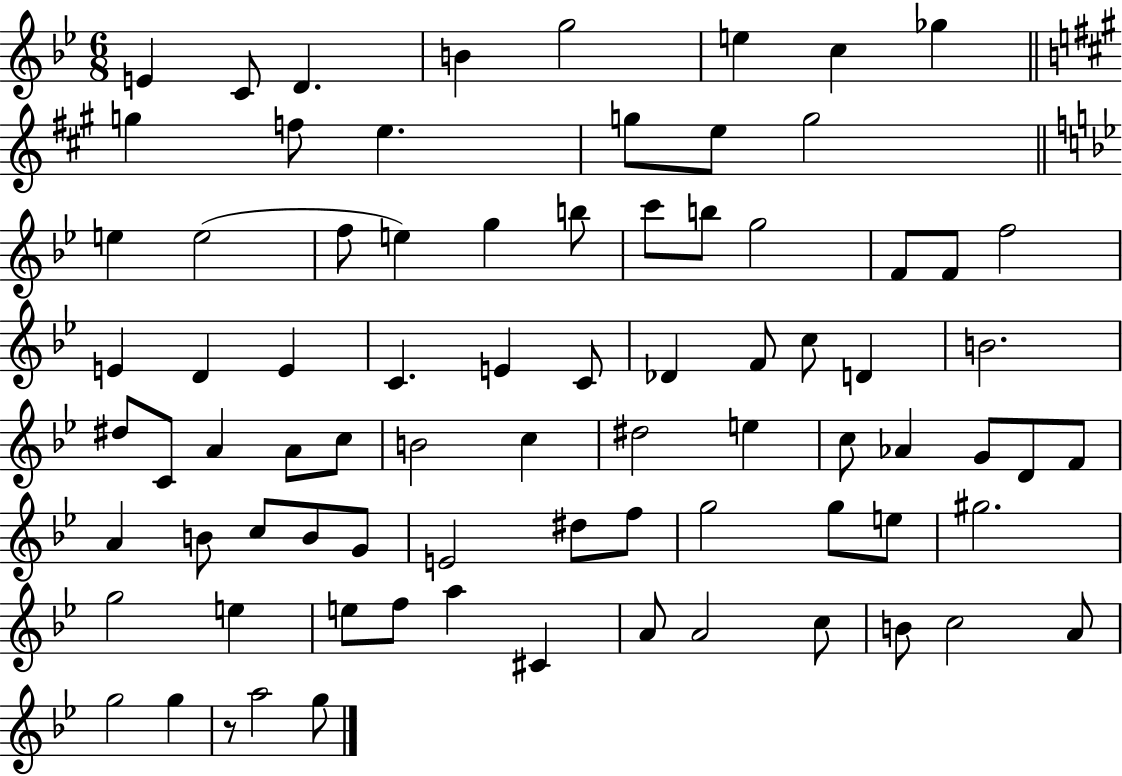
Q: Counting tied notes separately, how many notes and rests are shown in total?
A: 80